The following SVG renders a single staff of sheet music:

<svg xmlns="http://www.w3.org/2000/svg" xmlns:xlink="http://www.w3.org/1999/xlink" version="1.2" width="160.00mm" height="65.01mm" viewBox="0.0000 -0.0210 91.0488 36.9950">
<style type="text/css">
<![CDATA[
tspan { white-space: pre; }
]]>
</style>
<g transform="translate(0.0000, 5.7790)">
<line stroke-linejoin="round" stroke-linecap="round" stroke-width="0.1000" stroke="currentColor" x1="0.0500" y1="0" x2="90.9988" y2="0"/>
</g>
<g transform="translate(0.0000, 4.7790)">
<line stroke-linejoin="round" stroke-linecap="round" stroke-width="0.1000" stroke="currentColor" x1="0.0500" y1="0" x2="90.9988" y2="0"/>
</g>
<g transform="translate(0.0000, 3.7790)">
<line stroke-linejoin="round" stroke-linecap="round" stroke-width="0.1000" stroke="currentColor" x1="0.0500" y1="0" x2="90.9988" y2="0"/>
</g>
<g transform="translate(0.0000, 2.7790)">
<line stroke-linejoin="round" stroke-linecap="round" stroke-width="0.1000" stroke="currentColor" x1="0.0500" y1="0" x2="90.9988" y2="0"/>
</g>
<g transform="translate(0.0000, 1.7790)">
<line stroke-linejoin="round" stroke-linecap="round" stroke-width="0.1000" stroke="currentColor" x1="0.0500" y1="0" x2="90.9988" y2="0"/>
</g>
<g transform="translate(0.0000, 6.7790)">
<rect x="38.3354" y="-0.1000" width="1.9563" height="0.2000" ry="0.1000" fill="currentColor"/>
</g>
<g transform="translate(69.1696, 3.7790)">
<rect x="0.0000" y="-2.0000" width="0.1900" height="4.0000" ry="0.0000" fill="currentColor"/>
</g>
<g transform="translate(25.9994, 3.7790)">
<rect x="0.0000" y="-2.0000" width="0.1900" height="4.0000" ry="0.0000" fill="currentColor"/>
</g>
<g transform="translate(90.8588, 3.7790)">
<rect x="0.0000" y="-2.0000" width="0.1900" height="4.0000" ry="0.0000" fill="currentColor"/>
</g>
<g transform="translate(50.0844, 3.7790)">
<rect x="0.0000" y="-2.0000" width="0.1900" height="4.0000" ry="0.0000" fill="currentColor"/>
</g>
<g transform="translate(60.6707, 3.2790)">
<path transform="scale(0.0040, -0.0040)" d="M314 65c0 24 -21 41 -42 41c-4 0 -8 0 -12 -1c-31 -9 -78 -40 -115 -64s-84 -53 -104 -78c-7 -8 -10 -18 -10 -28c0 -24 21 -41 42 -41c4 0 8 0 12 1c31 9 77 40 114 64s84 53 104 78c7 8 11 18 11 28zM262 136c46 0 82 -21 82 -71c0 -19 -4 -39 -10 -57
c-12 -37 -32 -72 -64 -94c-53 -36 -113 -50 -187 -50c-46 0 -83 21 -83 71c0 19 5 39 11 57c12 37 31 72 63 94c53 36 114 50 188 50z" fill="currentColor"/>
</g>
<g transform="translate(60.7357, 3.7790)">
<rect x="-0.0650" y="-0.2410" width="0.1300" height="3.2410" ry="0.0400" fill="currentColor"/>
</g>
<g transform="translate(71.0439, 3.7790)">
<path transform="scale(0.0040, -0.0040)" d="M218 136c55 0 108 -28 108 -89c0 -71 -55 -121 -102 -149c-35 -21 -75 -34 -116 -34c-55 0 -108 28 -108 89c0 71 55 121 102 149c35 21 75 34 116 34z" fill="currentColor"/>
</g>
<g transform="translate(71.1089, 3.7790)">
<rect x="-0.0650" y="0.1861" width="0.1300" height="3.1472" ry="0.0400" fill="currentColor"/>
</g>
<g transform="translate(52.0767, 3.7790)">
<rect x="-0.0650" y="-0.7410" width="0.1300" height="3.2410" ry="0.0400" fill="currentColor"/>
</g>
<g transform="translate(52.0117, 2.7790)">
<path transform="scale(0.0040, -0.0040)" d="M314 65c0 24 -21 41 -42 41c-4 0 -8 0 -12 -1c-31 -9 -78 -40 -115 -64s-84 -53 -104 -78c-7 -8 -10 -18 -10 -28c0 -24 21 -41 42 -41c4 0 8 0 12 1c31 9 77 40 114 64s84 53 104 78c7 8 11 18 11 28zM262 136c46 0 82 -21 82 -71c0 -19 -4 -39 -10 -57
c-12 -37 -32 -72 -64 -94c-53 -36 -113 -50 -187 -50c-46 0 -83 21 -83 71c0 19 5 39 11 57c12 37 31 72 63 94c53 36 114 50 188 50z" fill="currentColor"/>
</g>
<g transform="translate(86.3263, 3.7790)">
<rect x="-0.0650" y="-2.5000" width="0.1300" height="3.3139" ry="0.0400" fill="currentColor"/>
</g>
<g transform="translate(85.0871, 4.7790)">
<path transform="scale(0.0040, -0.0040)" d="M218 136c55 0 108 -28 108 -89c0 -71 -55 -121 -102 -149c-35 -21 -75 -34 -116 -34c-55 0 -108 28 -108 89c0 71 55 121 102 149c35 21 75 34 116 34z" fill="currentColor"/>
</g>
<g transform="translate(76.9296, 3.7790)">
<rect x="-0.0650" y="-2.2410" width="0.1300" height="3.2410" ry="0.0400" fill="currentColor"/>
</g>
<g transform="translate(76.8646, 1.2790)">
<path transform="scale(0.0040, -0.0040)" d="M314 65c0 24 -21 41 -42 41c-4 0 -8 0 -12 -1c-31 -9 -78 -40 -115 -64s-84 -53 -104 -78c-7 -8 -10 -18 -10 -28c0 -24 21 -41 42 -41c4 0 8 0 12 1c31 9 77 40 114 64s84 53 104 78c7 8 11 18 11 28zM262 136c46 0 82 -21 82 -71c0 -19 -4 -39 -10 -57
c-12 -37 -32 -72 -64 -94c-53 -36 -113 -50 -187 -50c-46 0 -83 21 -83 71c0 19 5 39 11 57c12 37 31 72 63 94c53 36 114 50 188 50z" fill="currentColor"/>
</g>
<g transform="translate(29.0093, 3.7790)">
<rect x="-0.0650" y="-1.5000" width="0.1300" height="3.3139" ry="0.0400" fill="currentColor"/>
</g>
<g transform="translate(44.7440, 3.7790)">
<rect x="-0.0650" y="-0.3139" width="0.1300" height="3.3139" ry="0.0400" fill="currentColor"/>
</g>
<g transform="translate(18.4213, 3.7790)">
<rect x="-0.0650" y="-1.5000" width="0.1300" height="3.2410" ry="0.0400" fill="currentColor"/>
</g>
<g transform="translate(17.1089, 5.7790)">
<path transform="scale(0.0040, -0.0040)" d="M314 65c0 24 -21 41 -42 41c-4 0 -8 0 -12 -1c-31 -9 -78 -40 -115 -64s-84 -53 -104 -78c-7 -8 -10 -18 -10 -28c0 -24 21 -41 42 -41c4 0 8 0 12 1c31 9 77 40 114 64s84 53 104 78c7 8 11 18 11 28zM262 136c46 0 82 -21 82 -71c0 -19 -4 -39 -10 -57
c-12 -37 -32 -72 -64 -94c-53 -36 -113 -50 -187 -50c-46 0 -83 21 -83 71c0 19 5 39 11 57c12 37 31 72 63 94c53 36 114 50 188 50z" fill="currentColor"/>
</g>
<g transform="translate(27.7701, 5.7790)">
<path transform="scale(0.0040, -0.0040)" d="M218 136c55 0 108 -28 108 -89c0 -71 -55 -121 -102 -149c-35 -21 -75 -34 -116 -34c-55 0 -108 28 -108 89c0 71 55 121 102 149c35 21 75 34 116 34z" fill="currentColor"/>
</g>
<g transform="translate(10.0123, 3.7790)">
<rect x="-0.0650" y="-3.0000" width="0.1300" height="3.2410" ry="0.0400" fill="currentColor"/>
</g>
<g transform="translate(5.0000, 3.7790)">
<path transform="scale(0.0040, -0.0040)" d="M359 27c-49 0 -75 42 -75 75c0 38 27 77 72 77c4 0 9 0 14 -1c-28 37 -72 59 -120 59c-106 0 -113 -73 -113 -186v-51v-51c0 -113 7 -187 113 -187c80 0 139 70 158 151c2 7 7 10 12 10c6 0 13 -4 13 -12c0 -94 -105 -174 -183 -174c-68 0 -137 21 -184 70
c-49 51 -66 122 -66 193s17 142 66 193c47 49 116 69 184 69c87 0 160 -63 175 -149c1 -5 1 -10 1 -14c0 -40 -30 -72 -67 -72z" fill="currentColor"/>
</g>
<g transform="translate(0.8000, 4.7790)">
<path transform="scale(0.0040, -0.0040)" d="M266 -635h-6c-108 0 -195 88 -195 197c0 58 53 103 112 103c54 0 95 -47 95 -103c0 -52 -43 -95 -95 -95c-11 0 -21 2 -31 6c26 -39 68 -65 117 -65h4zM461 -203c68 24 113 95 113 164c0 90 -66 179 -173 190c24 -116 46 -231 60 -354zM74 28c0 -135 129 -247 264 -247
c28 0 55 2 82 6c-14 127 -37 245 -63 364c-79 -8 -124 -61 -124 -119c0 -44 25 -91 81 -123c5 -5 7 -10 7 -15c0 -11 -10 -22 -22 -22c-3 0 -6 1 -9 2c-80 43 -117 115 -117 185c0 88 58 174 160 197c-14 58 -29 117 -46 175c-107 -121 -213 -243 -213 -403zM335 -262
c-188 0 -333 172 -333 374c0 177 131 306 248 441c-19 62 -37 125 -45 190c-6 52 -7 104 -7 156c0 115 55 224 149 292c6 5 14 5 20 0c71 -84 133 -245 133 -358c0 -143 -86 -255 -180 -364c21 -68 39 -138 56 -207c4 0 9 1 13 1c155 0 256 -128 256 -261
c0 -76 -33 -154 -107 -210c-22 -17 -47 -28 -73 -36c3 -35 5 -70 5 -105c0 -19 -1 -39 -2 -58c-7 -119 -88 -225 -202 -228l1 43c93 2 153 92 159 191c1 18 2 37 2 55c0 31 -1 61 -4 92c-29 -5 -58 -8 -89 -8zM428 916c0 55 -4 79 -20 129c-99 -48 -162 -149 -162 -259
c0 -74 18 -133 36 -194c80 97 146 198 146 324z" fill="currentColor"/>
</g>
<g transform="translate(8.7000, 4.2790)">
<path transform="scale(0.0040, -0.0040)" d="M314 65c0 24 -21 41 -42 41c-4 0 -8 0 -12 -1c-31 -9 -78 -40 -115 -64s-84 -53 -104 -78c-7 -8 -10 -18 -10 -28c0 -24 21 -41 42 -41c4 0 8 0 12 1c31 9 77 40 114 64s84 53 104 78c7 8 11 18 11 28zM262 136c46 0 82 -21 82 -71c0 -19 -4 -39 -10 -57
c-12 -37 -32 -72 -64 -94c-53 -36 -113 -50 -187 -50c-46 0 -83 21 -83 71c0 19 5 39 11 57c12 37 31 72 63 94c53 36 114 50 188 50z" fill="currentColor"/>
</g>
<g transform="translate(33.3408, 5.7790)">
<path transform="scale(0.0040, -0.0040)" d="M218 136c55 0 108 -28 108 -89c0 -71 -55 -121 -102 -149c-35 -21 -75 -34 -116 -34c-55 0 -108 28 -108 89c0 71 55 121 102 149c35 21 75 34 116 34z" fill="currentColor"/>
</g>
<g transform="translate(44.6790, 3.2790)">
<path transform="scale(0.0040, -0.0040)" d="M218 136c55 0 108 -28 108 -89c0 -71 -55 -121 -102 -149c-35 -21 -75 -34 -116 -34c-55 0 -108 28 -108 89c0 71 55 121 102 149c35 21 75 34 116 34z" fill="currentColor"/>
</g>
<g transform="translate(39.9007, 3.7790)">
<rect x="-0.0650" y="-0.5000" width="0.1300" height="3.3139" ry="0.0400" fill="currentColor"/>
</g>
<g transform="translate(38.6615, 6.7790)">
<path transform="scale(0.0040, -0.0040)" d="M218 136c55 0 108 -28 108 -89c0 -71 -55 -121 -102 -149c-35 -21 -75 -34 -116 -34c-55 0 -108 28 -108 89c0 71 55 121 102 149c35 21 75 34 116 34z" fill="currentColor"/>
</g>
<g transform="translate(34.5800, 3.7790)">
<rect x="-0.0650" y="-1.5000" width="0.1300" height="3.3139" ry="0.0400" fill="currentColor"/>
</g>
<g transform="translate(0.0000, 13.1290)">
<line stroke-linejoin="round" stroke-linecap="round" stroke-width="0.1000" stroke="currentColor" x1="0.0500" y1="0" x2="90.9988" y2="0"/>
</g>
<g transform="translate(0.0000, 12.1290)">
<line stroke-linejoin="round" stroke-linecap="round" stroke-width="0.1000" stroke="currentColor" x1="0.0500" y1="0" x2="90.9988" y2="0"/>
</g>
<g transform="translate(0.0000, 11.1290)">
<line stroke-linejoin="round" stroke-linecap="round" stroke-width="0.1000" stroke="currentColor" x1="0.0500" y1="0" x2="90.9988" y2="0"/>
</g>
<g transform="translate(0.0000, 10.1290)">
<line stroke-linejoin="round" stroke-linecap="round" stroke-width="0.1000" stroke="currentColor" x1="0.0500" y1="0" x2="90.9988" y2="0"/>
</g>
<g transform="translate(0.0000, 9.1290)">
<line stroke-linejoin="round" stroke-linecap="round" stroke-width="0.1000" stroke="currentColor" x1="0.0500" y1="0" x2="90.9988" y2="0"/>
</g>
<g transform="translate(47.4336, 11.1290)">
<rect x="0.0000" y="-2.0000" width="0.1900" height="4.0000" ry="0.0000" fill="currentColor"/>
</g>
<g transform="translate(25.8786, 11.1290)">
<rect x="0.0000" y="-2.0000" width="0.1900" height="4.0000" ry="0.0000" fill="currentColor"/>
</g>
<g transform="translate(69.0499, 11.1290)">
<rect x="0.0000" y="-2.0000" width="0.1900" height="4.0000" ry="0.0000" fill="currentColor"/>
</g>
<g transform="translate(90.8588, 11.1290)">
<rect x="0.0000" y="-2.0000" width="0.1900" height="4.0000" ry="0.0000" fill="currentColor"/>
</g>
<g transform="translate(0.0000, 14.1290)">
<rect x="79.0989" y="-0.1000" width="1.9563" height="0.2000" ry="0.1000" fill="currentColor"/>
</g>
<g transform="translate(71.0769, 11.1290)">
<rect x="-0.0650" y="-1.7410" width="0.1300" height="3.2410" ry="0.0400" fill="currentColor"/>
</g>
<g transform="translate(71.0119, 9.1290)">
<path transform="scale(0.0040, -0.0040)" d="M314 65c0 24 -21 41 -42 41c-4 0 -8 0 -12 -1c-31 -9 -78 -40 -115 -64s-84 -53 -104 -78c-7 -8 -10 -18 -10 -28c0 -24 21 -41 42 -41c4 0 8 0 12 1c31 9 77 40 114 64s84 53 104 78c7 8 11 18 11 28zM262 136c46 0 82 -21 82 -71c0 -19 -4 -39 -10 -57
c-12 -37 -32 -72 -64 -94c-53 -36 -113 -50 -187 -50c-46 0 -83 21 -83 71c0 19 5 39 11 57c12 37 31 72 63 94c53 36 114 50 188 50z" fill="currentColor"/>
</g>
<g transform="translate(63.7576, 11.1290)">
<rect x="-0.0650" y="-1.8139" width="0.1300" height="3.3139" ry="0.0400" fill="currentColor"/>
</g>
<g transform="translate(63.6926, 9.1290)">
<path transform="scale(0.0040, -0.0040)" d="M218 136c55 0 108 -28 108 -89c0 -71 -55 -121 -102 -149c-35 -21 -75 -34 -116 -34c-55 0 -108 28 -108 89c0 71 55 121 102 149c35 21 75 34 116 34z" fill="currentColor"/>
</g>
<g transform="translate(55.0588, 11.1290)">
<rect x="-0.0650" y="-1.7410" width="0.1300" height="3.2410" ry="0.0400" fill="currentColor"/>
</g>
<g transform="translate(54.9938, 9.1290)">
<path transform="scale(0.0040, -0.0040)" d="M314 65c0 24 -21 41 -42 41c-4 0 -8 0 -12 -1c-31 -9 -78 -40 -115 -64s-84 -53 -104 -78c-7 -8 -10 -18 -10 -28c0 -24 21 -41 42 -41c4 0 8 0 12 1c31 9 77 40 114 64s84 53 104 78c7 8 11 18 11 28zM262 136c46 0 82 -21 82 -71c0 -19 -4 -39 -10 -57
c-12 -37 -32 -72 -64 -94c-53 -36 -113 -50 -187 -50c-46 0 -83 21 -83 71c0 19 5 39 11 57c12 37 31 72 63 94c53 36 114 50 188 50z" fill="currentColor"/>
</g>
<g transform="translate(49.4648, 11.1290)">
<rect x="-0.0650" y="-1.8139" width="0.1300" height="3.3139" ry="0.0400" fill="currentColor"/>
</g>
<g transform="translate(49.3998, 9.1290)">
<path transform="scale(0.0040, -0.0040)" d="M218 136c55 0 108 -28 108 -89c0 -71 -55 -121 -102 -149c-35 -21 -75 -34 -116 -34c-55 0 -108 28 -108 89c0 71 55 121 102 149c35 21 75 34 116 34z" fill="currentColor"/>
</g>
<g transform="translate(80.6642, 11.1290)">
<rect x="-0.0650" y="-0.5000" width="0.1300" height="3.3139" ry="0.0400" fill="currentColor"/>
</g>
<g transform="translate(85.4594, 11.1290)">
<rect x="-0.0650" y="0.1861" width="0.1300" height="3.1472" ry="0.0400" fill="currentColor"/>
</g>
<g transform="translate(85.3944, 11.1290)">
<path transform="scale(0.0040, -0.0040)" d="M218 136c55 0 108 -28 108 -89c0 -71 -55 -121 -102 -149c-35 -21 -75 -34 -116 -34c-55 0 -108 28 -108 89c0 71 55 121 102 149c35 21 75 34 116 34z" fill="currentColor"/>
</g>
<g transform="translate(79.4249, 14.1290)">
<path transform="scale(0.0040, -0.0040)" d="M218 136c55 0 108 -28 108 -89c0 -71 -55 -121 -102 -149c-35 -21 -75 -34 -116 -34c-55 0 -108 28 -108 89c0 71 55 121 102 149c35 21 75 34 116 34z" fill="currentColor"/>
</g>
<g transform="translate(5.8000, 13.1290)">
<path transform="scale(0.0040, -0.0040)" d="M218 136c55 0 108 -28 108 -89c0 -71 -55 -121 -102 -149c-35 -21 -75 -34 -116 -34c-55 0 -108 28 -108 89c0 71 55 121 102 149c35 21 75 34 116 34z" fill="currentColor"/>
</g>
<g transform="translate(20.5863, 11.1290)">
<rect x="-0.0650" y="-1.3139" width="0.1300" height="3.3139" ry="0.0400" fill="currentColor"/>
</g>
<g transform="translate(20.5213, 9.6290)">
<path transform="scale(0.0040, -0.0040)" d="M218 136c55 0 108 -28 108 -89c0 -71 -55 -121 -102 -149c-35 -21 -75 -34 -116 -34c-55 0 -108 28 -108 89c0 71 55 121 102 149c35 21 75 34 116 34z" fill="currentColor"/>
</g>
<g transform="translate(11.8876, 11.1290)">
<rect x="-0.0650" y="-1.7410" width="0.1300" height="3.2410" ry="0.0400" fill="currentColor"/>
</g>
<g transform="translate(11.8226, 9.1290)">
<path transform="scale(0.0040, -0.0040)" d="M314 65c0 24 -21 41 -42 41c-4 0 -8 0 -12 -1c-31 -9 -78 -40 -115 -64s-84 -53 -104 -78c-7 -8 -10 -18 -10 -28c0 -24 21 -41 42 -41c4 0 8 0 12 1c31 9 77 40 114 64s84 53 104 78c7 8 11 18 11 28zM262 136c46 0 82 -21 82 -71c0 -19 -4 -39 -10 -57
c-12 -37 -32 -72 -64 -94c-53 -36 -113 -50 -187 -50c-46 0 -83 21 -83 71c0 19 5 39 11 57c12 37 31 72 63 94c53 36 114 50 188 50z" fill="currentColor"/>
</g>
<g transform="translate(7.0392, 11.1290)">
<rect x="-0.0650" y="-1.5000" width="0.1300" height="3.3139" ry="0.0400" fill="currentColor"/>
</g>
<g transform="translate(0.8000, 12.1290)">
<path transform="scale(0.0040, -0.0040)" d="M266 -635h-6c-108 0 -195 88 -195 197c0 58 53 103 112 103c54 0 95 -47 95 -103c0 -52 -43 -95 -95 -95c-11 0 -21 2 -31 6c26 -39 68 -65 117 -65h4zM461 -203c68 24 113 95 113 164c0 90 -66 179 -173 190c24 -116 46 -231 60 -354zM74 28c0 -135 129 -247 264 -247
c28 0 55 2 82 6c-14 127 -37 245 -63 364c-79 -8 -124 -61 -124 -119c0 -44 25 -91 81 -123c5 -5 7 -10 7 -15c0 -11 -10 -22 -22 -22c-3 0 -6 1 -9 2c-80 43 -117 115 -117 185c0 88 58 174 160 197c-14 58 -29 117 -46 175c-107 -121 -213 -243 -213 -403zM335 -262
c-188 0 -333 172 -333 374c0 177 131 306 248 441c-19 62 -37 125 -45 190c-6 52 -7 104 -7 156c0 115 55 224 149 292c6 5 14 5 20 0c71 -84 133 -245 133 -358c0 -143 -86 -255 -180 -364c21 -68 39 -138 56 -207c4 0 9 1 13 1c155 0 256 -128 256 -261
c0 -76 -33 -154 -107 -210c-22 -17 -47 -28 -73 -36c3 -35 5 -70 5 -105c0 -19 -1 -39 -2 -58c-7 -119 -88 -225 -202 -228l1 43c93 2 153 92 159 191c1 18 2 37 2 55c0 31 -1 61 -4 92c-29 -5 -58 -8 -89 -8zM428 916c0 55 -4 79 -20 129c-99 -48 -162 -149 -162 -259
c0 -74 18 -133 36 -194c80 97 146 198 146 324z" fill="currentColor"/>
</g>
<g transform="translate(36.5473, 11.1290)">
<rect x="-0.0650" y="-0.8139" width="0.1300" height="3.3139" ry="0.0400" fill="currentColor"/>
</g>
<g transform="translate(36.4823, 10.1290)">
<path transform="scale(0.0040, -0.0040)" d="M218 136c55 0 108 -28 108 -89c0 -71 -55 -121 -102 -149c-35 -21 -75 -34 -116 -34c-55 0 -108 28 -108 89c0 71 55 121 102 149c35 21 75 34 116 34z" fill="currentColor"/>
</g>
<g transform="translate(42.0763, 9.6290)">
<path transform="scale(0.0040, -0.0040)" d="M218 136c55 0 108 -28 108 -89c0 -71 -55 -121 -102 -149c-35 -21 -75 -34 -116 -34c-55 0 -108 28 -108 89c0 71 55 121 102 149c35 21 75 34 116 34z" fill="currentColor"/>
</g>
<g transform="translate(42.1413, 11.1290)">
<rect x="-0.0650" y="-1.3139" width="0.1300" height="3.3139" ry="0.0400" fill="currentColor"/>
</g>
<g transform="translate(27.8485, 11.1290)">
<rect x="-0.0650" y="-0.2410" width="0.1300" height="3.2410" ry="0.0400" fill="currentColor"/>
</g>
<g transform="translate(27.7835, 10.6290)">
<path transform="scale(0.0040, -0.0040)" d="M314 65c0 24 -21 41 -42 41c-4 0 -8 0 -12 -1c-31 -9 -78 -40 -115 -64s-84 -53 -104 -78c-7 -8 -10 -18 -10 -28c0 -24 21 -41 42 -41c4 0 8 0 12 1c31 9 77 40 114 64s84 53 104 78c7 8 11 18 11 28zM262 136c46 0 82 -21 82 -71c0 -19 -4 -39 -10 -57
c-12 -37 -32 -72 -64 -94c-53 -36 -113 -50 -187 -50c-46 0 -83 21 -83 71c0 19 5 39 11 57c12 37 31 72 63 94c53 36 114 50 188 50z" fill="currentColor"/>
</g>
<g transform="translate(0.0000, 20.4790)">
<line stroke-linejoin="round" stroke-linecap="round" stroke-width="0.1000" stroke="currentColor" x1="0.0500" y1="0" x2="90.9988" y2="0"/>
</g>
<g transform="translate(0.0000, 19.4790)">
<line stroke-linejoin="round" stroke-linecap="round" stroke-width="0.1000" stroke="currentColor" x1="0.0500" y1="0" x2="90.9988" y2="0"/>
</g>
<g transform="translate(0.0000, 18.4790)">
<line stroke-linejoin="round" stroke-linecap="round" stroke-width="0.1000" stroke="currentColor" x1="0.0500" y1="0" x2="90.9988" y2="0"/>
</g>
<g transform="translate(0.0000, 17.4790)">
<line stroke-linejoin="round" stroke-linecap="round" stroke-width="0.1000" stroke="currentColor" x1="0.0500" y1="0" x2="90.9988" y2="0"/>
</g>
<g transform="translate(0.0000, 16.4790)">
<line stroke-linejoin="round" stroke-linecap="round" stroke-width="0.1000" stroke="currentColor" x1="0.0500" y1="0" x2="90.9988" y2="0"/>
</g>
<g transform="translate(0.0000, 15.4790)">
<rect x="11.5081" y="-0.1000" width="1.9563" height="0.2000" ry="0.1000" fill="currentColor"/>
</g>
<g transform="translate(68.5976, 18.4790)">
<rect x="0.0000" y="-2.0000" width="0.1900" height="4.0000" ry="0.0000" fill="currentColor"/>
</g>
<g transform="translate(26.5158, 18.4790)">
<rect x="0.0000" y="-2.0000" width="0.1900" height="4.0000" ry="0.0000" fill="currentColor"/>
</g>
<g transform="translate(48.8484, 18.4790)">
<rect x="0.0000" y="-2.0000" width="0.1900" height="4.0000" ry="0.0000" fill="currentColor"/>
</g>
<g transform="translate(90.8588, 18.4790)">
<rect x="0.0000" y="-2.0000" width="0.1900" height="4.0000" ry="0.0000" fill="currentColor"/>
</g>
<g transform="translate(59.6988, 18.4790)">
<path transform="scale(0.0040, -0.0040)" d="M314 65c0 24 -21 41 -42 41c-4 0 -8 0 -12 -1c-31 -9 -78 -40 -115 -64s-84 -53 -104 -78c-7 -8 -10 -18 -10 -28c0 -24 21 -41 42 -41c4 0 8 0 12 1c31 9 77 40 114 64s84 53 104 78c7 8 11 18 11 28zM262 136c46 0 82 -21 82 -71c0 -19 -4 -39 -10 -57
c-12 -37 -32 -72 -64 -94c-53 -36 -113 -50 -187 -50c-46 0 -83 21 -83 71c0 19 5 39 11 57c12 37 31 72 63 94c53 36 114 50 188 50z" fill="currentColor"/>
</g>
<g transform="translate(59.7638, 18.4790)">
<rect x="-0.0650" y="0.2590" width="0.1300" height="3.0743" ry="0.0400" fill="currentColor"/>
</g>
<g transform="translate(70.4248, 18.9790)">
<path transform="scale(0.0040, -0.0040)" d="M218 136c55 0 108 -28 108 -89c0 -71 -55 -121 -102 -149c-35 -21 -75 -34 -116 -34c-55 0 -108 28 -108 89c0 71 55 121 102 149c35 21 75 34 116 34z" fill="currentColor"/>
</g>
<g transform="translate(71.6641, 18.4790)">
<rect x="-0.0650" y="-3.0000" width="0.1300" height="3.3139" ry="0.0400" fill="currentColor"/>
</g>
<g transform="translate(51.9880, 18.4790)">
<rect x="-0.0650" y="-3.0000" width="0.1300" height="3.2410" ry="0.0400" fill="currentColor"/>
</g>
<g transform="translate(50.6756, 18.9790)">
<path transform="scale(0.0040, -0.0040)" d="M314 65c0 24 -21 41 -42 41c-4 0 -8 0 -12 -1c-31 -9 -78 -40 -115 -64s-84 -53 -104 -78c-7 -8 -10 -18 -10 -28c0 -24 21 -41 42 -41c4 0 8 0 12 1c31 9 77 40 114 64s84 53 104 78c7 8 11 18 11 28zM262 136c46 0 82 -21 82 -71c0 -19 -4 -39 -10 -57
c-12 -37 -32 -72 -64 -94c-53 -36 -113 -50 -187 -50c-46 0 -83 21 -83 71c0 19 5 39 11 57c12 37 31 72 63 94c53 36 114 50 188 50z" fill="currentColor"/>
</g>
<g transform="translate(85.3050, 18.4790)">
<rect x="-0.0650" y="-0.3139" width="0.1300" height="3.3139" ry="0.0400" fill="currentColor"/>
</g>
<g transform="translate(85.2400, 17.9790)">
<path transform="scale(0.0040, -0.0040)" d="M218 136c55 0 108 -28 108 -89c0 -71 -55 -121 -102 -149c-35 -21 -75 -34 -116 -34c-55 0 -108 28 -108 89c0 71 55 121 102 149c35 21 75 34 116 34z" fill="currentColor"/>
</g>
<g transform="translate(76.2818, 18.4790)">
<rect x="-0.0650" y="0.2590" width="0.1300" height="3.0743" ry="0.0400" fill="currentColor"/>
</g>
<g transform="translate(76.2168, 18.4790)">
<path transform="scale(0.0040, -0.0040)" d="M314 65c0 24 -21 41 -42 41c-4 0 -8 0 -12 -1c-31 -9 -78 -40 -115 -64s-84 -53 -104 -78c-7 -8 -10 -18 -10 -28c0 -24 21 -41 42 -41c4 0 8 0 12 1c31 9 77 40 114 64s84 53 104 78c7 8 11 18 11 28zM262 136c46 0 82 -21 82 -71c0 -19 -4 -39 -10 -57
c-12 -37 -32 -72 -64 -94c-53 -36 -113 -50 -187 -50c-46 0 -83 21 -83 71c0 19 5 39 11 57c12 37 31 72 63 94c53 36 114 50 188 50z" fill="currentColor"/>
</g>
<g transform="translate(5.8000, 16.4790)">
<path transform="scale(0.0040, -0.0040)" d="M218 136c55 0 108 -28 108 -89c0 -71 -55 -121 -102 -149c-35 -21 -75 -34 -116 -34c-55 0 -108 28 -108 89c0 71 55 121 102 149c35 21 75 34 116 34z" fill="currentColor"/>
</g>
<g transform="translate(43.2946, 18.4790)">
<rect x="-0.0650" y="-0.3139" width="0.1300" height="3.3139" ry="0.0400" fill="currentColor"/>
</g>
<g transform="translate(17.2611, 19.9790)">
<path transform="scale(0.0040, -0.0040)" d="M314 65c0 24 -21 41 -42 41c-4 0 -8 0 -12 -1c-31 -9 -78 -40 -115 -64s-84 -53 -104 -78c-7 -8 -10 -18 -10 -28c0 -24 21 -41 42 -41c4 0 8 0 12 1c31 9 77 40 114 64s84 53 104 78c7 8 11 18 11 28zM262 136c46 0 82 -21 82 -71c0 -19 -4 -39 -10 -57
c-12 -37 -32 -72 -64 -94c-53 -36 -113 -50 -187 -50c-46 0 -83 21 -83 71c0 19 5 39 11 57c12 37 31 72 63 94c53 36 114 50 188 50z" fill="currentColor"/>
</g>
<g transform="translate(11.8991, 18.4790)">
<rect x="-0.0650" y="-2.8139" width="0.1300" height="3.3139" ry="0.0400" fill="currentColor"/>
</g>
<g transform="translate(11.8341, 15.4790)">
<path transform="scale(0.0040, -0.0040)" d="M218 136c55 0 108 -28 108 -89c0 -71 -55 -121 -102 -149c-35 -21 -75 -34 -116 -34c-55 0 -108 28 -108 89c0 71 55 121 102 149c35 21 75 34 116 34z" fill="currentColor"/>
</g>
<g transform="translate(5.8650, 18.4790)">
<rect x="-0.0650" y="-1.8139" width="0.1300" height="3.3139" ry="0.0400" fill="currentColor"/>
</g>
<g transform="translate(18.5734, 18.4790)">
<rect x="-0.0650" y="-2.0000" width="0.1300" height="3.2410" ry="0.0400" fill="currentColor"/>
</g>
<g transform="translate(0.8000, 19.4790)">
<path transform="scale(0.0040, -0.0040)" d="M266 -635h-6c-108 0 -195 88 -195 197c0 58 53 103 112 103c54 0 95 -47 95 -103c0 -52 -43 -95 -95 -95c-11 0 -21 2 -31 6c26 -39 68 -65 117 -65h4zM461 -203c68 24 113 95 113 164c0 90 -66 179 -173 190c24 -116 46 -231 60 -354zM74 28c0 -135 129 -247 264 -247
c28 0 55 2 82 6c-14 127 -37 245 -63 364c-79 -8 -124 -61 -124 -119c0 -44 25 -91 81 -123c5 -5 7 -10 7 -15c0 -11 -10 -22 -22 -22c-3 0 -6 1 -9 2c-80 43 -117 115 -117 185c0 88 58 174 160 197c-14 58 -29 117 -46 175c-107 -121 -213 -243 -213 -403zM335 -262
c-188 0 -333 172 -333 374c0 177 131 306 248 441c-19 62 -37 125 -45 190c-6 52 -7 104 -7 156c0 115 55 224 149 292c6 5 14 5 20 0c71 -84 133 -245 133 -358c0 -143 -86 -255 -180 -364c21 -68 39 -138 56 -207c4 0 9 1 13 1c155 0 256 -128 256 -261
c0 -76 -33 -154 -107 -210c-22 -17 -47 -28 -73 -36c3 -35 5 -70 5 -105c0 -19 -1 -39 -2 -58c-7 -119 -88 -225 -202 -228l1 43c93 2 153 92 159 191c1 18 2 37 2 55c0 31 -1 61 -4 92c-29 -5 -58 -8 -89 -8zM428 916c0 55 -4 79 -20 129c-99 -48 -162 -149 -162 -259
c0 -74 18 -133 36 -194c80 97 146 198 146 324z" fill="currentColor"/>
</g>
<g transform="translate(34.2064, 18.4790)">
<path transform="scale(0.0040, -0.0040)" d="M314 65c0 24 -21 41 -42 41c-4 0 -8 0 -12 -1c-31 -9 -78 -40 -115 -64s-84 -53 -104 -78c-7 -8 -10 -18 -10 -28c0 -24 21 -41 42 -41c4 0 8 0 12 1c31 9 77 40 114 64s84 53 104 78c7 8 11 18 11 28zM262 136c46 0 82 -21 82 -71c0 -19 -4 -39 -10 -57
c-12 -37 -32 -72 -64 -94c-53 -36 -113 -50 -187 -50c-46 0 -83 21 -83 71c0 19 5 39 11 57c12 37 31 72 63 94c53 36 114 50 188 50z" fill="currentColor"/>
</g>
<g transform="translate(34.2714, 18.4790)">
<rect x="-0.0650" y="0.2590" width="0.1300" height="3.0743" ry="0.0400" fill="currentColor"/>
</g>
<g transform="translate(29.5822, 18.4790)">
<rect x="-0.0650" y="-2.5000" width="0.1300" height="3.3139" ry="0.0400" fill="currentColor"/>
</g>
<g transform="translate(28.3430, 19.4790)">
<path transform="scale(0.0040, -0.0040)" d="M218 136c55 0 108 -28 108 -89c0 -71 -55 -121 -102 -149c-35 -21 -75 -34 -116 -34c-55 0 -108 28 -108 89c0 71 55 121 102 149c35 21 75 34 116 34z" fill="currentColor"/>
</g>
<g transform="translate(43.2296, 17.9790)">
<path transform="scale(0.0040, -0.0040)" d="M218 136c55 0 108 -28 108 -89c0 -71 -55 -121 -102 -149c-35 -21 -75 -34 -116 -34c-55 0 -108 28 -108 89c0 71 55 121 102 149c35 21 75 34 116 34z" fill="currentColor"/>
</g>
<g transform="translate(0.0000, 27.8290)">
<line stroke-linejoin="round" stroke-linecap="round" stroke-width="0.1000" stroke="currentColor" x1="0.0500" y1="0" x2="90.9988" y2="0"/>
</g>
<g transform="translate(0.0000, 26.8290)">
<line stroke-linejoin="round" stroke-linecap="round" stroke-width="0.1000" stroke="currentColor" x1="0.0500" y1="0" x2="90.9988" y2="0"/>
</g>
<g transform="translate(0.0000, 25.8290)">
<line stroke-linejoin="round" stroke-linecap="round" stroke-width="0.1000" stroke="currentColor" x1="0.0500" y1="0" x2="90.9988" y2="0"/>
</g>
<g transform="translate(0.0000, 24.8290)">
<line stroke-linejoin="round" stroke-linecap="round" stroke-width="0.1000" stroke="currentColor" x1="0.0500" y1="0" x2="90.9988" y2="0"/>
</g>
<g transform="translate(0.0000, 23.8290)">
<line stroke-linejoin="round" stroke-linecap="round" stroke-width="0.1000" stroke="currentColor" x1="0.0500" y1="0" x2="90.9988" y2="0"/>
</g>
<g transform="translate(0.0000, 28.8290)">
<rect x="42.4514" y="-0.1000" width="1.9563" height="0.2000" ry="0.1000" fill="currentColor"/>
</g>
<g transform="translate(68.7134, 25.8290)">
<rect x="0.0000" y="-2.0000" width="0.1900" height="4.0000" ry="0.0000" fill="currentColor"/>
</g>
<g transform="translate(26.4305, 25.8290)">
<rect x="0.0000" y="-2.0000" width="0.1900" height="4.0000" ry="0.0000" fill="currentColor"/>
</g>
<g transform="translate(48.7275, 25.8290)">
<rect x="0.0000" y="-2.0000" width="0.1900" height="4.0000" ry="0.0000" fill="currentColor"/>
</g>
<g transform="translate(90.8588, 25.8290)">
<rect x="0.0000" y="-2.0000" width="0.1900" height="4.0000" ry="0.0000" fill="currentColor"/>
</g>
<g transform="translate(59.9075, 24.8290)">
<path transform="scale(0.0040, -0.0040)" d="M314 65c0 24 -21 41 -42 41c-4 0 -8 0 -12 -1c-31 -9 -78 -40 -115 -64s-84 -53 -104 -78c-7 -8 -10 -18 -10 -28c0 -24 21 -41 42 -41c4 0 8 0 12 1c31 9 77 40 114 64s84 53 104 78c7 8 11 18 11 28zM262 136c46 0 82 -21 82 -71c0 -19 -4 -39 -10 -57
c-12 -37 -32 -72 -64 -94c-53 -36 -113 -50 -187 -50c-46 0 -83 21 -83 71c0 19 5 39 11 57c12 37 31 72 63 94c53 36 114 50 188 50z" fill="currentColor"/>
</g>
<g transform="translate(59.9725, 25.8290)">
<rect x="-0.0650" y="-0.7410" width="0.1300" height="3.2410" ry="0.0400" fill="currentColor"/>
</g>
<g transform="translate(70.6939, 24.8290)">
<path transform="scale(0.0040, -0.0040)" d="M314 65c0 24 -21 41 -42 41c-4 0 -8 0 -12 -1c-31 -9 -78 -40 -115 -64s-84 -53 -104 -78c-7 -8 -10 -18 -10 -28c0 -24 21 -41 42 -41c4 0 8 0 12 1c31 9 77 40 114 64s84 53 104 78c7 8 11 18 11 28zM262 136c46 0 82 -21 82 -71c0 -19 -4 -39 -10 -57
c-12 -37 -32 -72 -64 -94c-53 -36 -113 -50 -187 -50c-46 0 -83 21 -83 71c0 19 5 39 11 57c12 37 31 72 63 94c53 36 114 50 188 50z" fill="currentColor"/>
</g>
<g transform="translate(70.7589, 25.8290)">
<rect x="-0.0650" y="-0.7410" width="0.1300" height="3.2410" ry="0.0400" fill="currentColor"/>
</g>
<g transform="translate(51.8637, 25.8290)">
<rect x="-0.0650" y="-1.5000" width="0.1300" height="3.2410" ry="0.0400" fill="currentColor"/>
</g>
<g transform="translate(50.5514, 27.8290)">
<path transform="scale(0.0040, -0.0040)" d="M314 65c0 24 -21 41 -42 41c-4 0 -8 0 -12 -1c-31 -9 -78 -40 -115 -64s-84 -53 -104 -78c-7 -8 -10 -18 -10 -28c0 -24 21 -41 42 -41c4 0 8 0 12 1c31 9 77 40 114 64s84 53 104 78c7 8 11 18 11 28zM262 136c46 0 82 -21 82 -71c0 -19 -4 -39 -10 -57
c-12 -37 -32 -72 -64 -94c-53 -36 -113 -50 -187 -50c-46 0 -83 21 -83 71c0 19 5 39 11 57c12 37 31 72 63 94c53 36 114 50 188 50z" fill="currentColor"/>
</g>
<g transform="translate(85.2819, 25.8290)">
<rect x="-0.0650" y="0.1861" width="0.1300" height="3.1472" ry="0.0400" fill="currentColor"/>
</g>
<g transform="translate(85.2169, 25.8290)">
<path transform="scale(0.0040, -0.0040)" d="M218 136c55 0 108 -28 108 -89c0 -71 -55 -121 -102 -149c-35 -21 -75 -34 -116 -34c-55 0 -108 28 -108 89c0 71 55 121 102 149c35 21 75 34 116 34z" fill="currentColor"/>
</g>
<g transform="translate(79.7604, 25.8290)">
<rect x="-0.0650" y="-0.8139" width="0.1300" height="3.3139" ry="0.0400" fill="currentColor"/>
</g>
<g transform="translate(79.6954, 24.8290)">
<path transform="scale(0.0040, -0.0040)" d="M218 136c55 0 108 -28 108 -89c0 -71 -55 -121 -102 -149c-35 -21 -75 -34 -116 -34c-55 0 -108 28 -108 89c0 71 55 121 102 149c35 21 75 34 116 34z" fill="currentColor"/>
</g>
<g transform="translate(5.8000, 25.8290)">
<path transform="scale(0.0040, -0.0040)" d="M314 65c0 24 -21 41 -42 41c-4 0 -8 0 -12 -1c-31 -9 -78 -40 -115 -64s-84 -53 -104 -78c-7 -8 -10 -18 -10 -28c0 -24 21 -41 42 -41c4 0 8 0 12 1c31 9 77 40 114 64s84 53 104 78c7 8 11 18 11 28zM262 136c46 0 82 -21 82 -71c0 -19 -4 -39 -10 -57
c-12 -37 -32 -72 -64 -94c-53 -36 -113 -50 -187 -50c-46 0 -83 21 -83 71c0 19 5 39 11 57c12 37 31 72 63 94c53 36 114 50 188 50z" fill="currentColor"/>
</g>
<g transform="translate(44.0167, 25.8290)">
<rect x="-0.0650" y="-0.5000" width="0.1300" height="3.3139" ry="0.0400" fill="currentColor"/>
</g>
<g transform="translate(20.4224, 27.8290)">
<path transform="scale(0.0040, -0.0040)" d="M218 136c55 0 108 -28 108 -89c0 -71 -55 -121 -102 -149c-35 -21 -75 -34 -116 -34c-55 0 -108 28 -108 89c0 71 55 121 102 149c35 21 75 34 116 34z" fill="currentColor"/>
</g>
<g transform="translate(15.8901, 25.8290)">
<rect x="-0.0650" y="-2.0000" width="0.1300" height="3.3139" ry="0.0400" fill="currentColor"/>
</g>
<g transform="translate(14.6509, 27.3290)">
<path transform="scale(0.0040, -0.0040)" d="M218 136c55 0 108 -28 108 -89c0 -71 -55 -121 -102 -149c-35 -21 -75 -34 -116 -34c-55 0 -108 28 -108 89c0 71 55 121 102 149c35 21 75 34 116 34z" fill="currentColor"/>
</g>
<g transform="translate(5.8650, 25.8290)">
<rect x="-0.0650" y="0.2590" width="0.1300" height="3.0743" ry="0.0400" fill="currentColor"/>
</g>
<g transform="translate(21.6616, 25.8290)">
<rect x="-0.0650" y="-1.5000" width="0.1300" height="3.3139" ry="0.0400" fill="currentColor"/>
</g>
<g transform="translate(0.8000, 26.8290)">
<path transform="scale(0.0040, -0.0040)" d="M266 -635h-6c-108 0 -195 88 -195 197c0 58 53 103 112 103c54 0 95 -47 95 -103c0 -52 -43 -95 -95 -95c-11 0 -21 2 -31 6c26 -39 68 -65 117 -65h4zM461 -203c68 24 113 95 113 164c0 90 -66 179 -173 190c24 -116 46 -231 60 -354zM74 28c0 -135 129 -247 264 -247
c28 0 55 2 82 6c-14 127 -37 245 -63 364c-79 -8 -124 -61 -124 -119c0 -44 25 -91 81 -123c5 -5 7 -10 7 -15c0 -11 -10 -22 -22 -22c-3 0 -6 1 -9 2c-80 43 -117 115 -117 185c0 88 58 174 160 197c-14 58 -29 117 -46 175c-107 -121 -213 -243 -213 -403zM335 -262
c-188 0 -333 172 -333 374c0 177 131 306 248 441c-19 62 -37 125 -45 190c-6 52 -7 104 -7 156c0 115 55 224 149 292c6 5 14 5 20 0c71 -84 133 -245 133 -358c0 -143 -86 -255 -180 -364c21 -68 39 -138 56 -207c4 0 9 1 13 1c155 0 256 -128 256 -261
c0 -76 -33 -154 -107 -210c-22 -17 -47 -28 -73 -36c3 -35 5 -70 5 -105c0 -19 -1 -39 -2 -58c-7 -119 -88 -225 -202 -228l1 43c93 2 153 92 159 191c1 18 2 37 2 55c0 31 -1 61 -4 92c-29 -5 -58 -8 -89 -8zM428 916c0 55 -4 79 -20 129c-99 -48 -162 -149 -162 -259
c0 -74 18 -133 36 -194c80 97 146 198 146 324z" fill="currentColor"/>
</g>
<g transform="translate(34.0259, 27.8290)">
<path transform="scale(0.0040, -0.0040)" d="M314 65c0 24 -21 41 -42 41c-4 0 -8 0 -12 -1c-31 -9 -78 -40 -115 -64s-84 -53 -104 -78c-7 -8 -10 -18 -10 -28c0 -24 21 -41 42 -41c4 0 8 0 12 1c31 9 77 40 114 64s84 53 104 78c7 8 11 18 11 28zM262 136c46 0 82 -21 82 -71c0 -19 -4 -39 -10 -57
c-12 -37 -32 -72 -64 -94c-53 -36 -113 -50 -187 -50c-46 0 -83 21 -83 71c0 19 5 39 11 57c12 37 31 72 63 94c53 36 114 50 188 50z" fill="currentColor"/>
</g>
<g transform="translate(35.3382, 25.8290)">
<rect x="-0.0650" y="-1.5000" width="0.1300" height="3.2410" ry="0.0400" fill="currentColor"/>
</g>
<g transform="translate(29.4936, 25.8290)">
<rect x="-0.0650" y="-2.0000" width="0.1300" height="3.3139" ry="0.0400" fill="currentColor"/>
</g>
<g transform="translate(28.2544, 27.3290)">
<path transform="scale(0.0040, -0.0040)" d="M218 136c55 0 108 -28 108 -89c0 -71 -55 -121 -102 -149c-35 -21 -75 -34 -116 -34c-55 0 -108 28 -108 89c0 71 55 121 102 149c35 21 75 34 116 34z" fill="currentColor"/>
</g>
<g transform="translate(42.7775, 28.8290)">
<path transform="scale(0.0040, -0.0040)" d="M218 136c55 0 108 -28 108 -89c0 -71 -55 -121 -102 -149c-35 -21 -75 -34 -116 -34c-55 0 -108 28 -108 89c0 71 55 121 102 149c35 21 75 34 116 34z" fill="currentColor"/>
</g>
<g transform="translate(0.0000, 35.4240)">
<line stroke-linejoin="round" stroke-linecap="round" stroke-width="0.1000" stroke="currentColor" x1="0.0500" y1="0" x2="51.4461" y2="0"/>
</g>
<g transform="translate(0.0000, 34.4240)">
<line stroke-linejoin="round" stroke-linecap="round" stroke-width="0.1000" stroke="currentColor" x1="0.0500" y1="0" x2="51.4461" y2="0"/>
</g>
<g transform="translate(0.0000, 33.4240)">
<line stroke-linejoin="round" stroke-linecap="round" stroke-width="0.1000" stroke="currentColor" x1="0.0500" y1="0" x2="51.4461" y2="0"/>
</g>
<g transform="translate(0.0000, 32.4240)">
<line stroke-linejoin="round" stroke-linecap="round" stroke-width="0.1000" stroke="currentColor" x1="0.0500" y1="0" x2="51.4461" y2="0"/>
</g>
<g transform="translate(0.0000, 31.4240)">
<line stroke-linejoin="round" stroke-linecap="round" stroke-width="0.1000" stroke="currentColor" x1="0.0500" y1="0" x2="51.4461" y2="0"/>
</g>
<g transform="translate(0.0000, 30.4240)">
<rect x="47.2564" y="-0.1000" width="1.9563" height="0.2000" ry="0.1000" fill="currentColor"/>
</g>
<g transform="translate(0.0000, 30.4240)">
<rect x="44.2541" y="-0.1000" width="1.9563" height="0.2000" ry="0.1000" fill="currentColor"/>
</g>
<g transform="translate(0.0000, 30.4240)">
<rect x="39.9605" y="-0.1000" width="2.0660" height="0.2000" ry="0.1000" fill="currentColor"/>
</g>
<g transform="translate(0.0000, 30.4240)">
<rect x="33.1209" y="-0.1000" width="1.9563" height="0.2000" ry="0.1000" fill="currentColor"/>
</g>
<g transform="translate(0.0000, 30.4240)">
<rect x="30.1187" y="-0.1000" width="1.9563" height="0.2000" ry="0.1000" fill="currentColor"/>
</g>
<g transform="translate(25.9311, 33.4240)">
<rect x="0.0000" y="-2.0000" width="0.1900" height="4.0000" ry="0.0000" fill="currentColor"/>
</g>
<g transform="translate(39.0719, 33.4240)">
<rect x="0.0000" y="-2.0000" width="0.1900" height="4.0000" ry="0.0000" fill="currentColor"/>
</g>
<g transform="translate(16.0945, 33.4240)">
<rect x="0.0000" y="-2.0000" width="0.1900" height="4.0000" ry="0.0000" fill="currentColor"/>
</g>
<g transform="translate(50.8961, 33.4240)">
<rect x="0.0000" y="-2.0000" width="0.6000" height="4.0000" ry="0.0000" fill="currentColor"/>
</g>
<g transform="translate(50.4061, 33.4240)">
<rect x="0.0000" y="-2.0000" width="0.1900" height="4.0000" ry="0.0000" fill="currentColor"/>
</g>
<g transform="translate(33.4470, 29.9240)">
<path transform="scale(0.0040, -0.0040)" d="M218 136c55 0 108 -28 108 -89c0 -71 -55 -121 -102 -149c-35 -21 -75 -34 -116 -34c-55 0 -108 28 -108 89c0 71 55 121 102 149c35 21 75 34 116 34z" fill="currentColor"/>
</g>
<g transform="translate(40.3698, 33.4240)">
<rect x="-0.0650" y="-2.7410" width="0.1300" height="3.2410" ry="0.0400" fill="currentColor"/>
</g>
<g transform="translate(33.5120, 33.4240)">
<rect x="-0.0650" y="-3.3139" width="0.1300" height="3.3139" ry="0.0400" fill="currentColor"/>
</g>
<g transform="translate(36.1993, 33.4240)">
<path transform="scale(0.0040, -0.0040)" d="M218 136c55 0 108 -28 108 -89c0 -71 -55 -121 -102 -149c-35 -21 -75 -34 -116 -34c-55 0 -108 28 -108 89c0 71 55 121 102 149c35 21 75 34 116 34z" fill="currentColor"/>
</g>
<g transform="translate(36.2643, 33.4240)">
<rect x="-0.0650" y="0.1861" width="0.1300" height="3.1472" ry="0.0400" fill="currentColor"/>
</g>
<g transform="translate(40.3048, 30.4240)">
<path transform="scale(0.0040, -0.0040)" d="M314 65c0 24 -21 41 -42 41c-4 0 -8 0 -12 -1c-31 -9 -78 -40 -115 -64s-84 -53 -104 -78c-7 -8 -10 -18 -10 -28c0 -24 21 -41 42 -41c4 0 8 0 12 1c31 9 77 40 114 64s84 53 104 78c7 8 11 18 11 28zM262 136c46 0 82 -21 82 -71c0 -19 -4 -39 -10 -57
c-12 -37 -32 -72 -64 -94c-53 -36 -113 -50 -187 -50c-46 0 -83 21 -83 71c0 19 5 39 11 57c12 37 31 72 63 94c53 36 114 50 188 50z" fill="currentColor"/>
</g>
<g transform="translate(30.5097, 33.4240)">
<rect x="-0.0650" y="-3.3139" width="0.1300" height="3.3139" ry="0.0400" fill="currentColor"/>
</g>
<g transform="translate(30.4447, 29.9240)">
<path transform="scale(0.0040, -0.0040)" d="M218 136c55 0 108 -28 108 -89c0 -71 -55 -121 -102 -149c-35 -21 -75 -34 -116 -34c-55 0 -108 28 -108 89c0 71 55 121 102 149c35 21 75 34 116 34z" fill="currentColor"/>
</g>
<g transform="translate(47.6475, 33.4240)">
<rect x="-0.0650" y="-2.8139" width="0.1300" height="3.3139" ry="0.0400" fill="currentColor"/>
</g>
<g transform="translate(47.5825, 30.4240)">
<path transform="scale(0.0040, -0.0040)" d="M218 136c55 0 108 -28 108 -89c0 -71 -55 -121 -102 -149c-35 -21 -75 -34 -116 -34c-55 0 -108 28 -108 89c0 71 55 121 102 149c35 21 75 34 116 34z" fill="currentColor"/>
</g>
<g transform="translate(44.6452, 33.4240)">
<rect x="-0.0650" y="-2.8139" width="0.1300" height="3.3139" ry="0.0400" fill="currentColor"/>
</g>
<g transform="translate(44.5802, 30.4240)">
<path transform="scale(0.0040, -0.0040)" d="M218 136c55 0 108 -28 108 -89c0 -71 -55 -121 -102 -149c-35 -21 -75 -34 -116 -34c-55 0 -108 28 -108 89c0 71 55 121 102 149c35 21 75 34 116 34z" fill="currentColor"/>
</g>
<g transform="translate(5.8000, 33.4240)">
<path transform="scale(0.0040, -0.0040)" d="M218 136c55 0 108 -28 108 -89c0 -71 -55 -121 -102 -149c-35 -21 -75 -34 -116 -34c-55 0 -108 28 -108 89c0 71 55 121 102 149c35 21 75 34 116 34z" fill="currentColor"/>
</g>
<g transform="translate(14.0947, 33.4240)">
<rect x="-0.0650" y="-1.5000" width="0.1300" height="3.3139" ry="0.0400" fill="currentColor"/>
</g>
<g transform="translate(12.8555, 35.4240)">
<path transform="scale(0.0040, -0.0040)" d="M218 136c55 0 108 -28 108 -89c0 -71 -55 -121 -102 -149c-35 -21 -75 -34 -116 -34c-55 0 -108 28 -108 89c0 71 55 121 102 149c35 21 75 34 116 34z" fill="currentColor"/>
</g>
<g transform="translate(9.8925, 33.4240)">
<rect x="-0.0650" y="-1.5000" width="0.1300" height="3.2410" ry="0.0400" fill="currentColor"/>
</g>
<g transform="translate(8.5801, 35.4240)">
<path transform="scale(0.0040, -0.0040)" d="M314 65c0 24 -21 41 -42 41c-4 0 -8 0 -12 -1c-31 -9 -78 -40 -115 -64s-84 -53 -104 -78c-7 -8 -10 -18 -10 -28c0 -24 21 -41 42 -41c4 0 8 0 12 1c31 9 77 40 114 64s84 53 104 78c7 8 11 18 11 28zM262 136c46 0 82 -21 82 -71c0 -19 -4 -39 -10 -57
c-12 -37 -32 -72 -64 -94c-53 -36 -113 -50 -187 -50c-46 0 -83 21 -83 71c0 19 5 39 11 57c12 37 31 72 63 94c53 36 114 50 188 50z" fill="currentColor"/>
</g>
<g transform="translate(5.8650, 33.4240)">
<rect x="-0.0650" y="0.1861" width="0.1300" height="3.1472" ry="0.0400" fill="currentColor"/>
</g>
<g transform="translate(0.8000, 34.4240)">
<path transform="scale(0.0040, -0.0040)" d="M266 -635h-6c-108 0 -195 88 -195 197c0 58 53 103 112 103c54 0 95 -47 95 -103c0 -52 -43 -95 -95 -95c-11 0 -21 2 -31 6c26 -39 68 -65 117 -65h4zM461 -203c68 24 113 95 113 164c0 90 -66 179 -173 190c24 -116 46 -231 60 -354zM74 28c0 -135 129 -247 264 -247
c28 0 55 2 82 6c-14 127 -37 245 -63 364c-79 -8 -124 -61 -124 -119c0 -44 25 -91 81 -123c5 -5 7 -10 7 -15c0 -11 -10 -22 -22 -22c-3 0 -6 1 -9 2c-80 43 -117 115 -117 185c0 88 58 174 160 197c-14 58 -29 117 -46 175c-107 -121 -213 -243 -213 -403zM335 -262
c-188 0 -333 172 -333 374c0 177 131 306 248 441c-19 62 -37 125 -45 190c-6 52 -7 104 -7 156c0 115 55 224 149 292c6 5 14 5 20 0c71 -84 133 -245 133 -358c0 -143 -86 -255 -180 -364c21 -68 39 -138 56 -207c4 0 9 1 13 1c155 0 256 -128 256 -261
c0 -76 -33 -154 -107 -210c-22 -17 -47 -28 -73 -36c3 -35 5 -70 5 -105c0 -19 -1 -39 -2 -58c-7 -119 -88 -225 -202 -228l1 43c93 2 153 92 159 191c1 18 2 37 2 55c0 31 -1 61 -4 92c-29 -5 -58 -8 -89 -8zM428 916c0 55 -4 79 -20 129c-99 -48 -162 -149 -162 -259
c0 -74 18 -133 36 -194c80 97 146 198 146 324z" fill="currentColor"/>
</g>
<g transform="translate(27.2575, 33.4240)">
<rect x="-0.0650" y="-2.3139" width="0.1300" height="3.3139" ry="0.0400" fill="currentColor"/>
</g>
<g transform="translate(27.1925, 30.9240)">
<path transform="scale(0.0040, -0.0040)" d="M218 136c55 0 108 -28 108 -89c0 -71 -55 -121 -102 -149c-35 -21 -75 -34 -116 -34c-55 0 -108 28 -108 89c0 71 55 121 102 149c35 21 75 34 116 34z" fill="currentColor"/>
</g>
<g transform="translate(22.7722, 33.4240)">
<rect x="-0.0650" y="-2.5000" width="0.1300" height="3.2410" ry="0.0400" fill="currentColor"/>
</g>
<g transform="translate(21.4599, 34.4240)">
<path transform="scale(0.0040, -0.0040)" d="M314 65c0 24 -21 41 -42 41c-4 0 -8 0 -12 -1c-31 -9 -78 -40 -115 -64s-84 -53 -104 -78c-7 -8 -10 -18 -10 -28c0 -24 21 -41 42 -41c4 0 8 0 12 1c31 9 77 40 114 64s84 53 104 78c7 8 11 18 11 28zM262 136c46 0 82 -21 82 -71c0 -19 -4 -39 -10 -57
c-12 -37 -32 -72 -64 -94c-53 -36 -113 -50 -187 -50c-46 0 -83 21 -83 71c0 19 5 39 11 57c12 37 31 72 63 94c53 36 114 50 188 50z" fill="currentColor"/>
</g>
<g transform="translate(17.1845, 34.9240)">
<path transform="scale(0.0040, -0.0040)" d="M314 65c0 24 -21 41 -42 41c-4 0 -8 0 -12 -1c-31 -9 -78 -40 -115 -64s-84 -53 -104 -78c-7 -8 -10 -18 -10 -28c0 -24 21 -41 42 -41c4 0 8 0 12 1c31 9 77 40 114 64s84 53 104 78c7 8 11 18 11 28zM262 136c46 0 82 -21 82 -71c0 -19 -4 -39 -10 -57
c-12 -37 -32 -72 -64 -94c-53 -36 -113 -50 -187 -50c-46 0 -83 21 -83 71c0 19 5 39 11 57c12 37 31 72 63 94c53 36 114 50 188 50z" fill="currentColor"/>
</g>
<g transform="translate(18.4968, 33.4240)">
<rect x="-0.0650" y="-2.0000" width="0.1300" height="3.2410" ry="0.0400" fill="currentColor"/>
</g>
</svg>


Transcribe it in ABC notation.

X:1
T:
M:C
L:1/8
K:C
A4 E4 | E2 E2 C2 c2 | d4 c4 | B2 g4 G2 |
E2 f4 e2 | c4 d2 e2 | f2 f4 f2 | f4 C2 B2 |
f2 a2 F4 | G2 B4 c2 | A4 B4 | A2 B4 c2 |
B4 F2 E2 | F2 E4 C2 | E4 d4 | d4 d2 B2 |
B2 E4 E2 | F4 G4 | g2 b2 b2 B2 | a4 a2 a2 |]